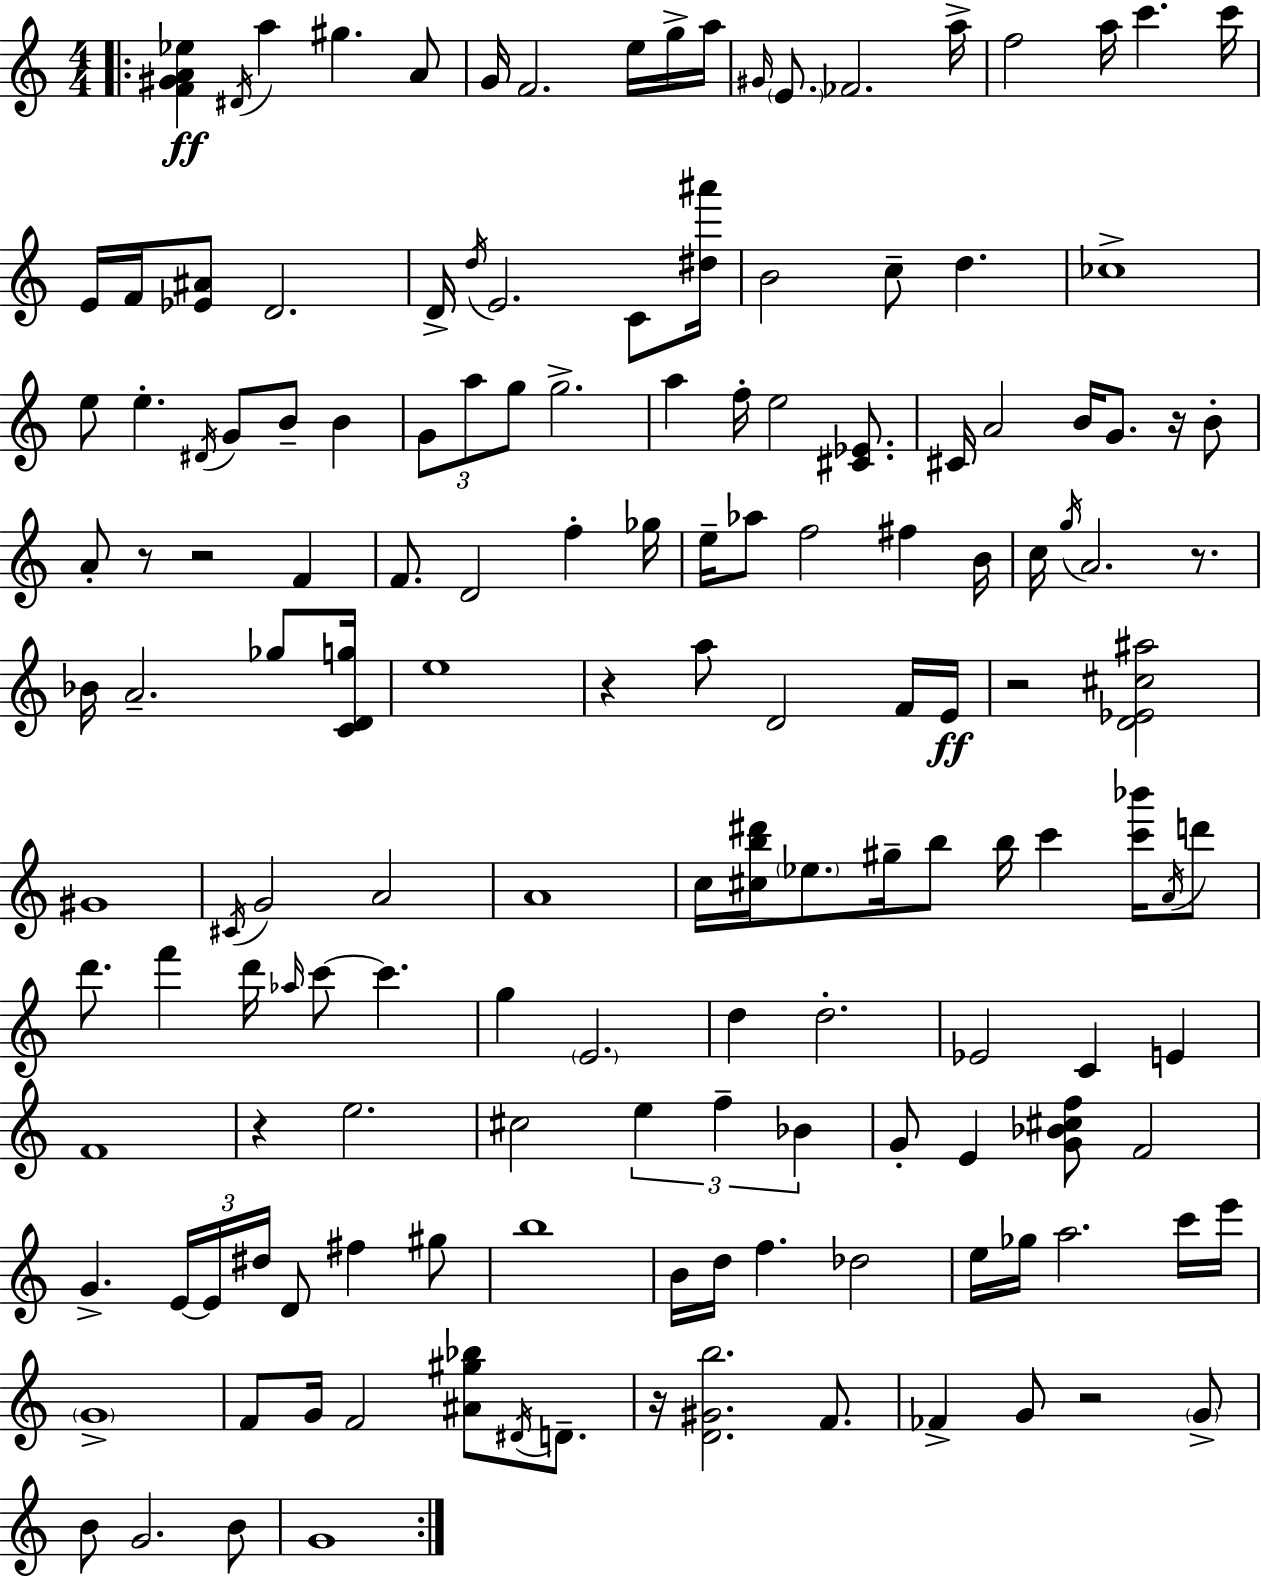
[F4,G#4,A4,Eb5]/q {D#4/s} A5/q G#5/q. A4/e G4/s F4/h. E5/s G5/s A5/s {G#4/s} E4/e. Fb4/h. A5/s F5/h A5/s C6/q. C6/s E4/s F4/s [Eb4,A#4]/e D4/h. D4/s {D5/s} E4/h. C4/e [D#5,A#6]/s B4/h C5/e D5/q. Cb5/w E5/e E5/q. {D#4/s} G4/e B4/e B4/q 3(G4/e A5/e G5/e) G5/h. A5/q F5/s E5/h [C#4,Eb4]/e. C#4/s A4/h B4/s G4/e. R/s B4/e A4/e R/e R/h F4/q F4/e. D4/h F5/q Gb5/s E5/s Ab5/e F5/h F#5/q B4/s C5/s {G5/s} A4/h. R/e. Bb4/s A4/h. Gb5/e [C4,D4,G5]/s E5/w R/q A5/e D4/h F4/s E4/s R/h [D4,Eb4,C#5,A#5]/h G#4/w {C#4/s} G4/h A4/h A4/w C5/s [C#5,B5,D#6]/s Eb5/e. G#5/s B5/e B5/s C6/q [C6,Bb6]/s {A4/s} D6/e D6/e. F6/q D6/s {Ab5/s} C6/e C6/q. G5/q E4/h. D5/q D5/h. Eb4/h C4/q E4/q F4/w R/q E5/h. C#5/h 3(E5/q F5/q Bb4/q) G4/e E4/q [G4,Bb4,C#5,F5]/e F4/h G4/q. 3(E4/s E4/s D#5/s) D4/e F#5/q G#5/e B5/w B4/s D5/s F5/q. Db5/h E5/s Gb5/s A5/h. C6/s E6/s G4/w F4/e G4/s F4/h [A#4,G#5,Bb5]/e {D#4/s} D4/e. R/s [D4,G#4,B5]/h. F4/e. Fb4/q G4/e R/h G4/e B4/e G4/h. B4/e G4/w